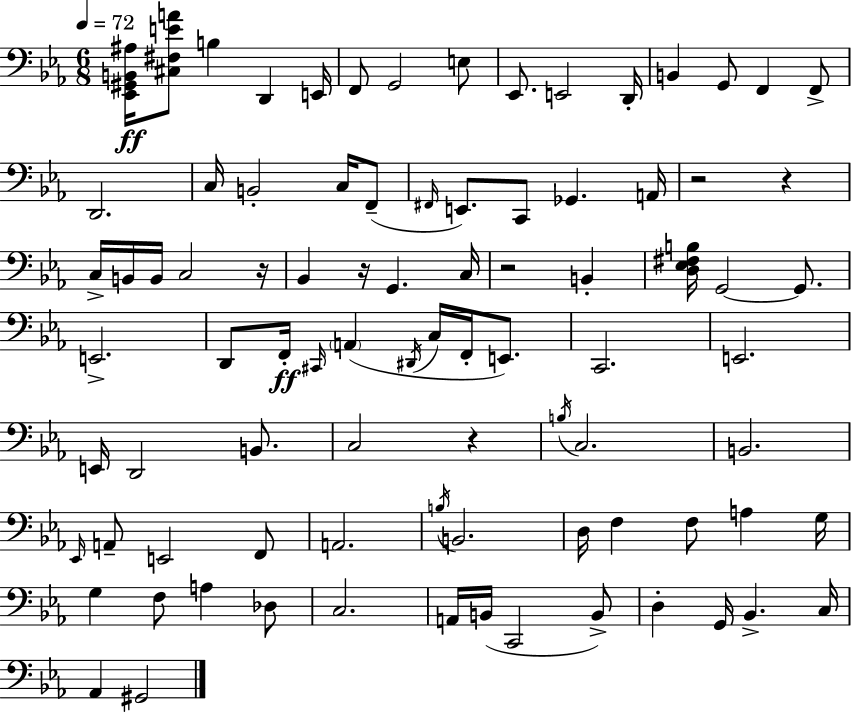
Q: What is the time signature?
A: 6/8